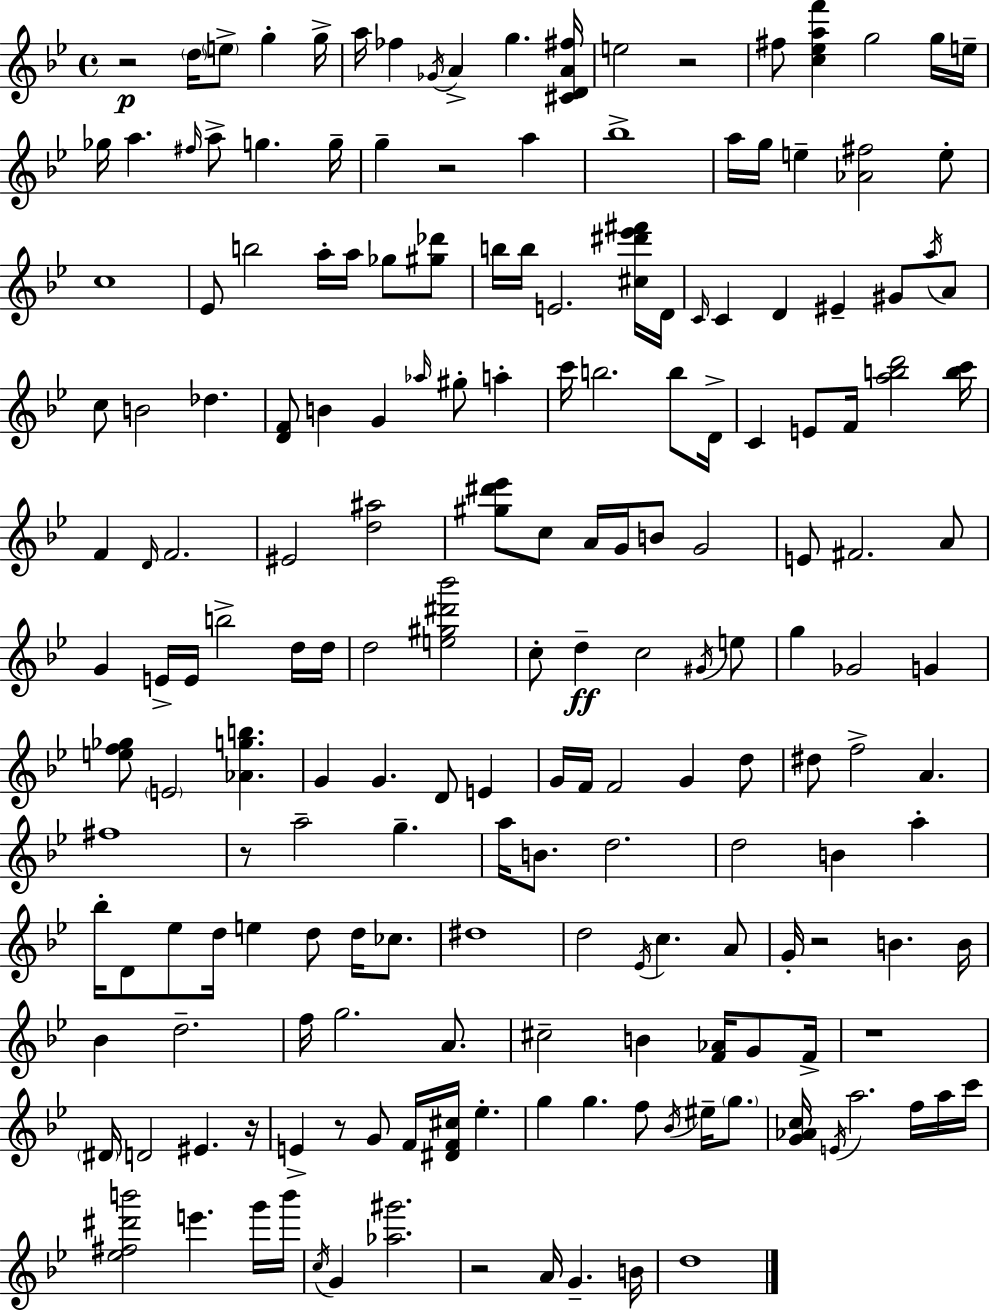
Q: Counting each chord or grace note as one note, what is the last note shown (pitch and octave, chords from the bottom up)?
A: D5